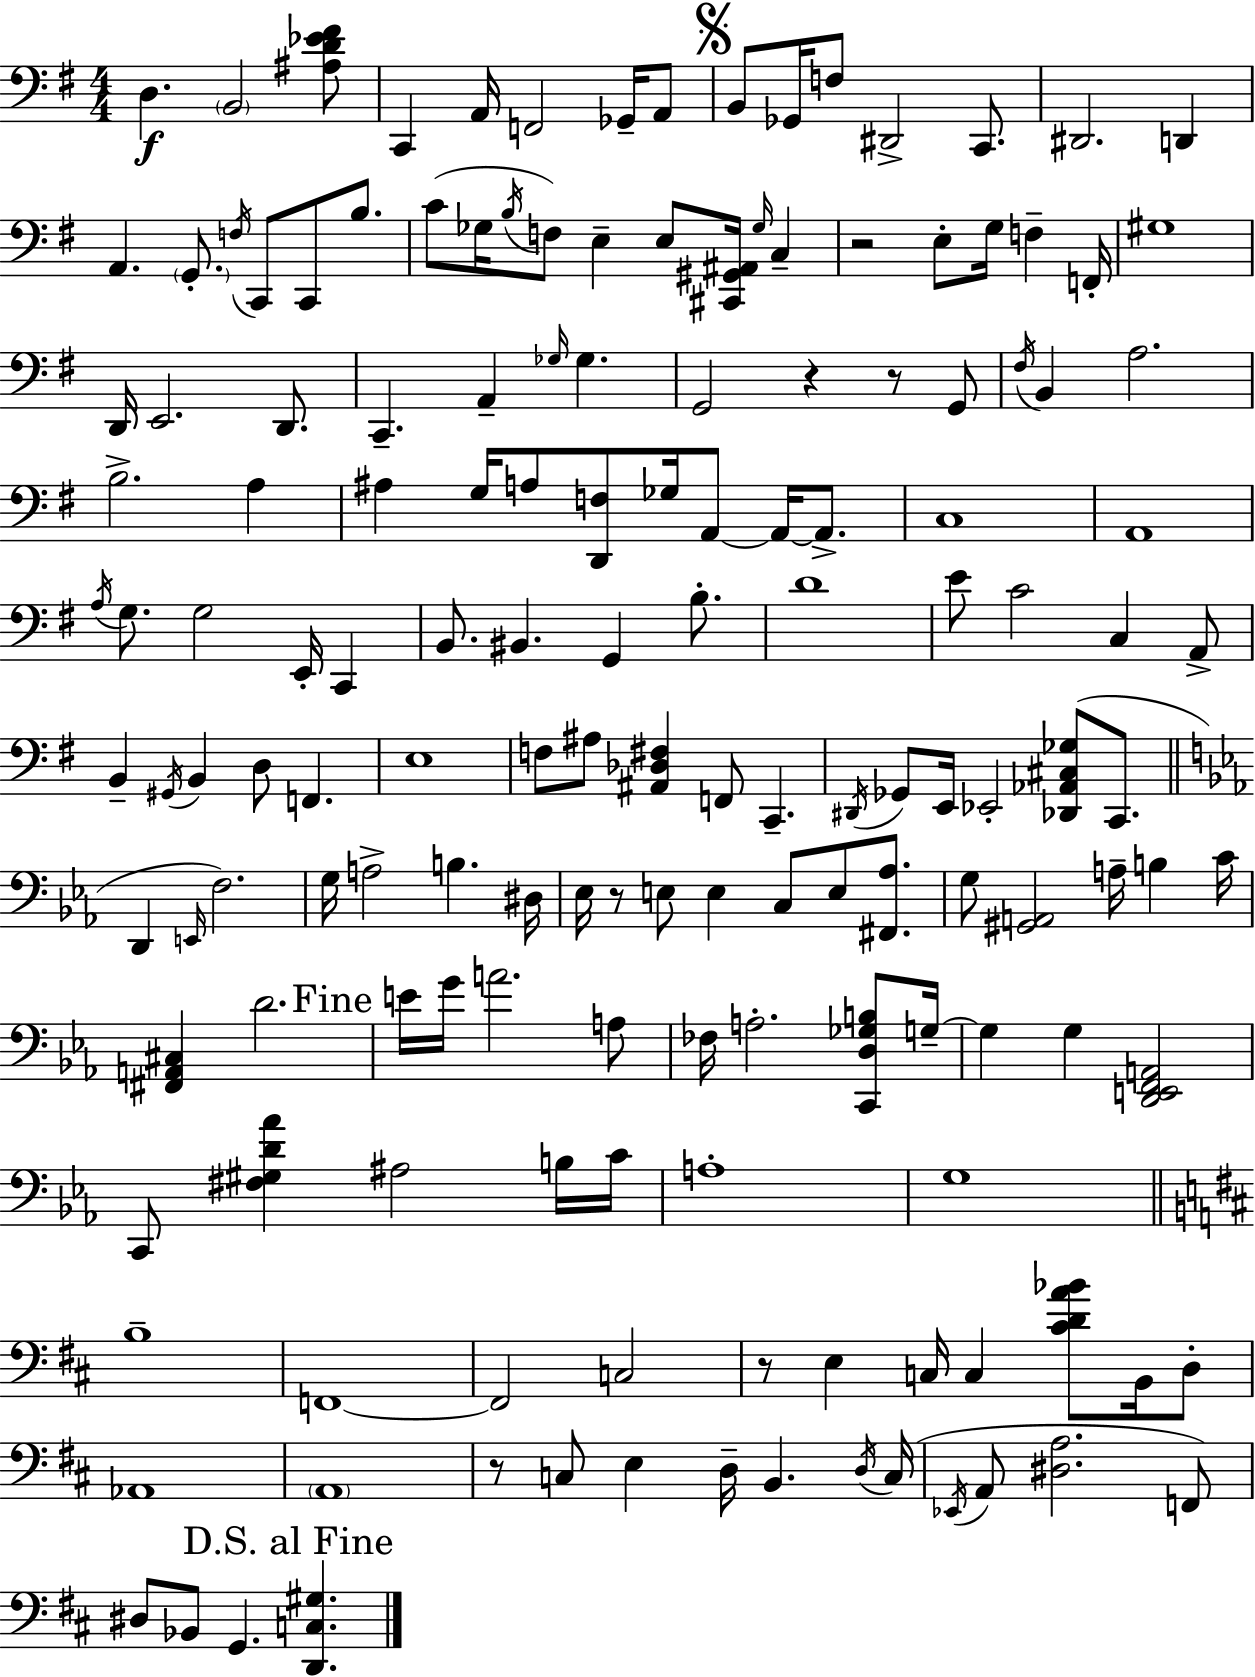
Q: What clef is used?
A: bass